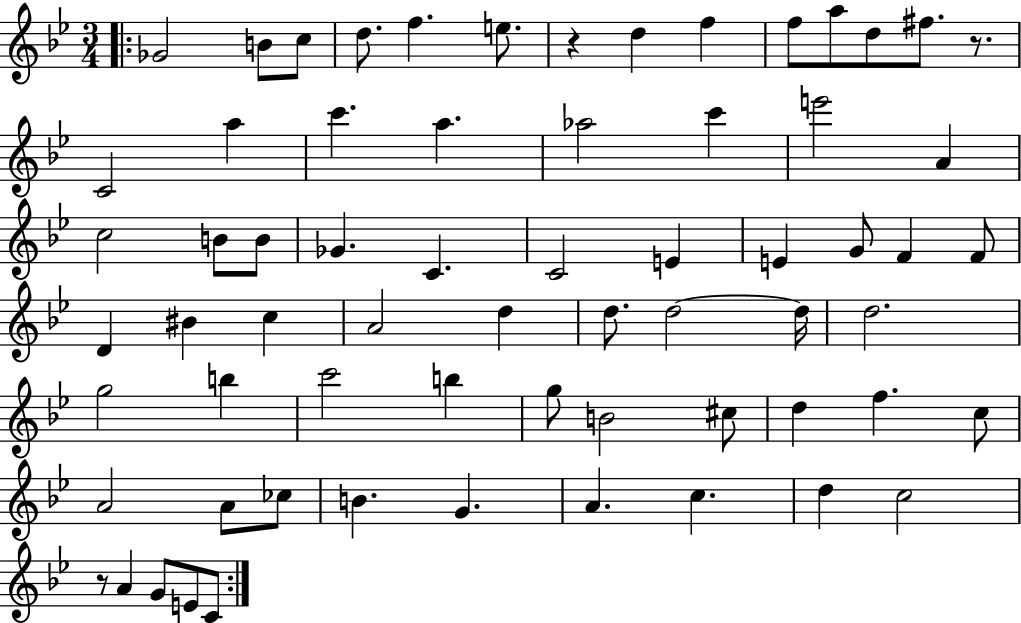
X:1
T:
M:3/4
L:1/8
K:Bb
|: _G4 =B c | d3/2 f3 =e3/2 | z2 d2 f2 | f a d ^f3/2 z3/2 |
C4 a2 | c'3 a3 | _a4 c'2 | =e'4 A2 |
c4 =B =B | _G3 C3 | C4 =E2 | =E2 G F2 F |
D2 ^B2 c2 | A4 d2 | d3/2 d4- d/2 | d6 |
g4 =b2 | c'4 =b2 | g =B4 ^c | d2 f3 c |
A4 A _c | =B3 G3 | A3 c3 | d2 c4 |
z A2 G =E C :|